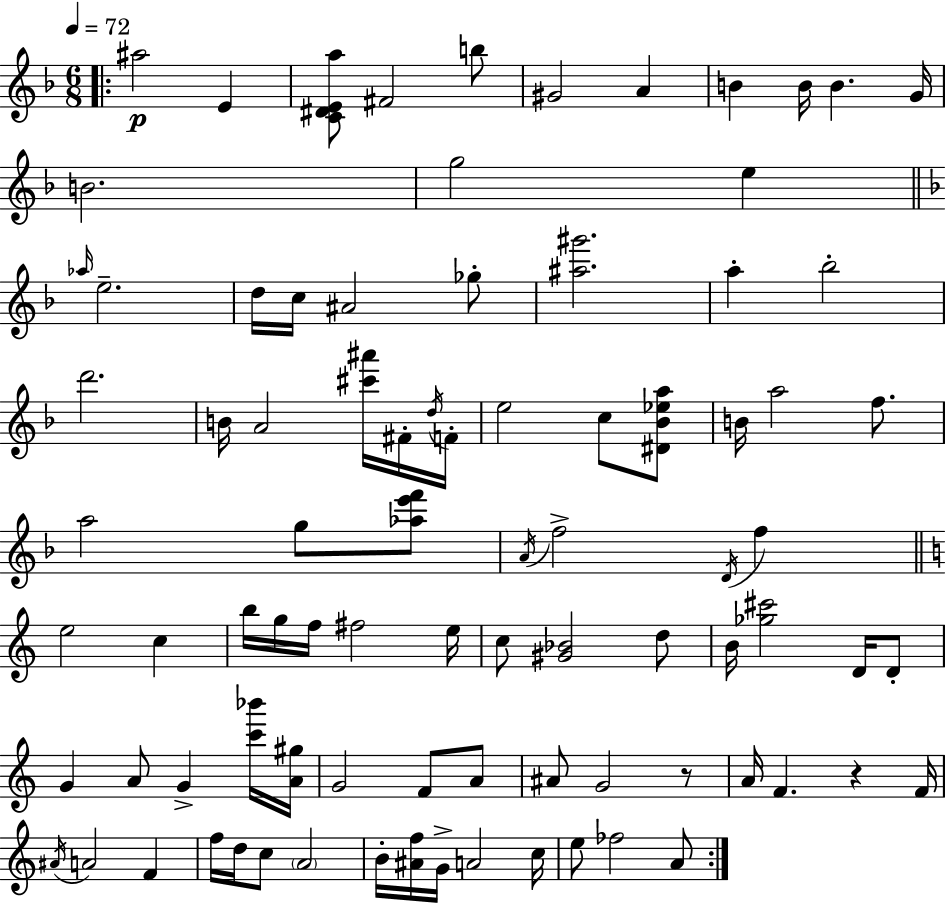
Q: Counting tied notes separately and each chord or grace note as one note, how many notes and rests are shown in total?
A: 87